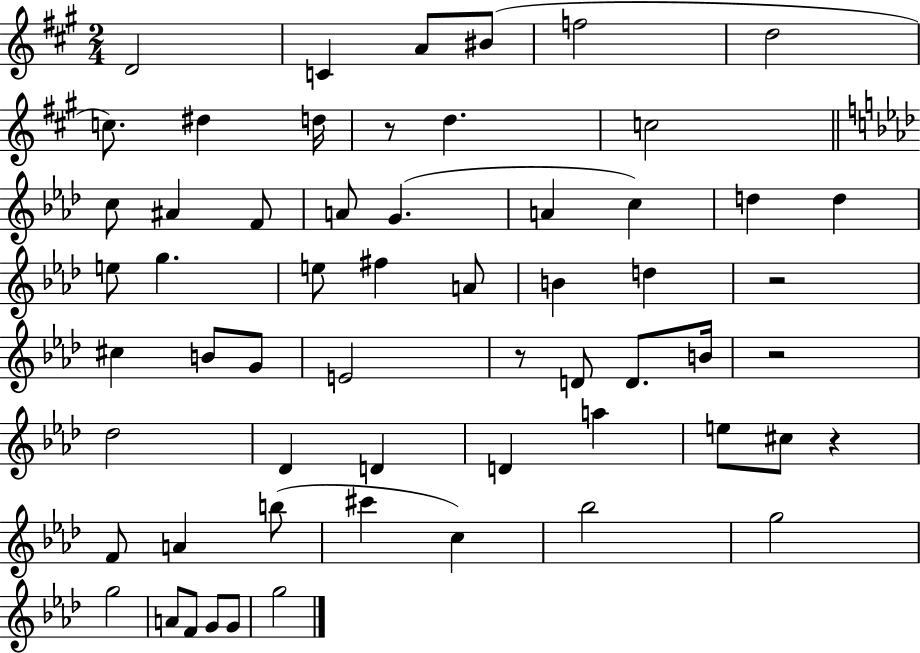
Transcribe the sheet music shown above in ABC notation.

X:1
T:
M:2/4
L:1/8
K:A
D4 | =C2 A (^B | =f4 | d4 |
=c3/2) ^d2 =d/2 | z d3 | =c4 ||
K:Ab
c ^A2 F | =A (G3 | =A2 c2) | =d2 =d2 |
=e g3 | =e ^f2 =A | =B2 =d2 | z4 |
^c2 =B G | =E4 | z =D =D3/2 =B/2 | z4 |
d4 | D2 =D2 | =D2 =a2 | =e ^c z2 |
F =A2 (=b | ^c'2 =c2) | b4 | g4 |
g4 | =A F G G | g4 |]